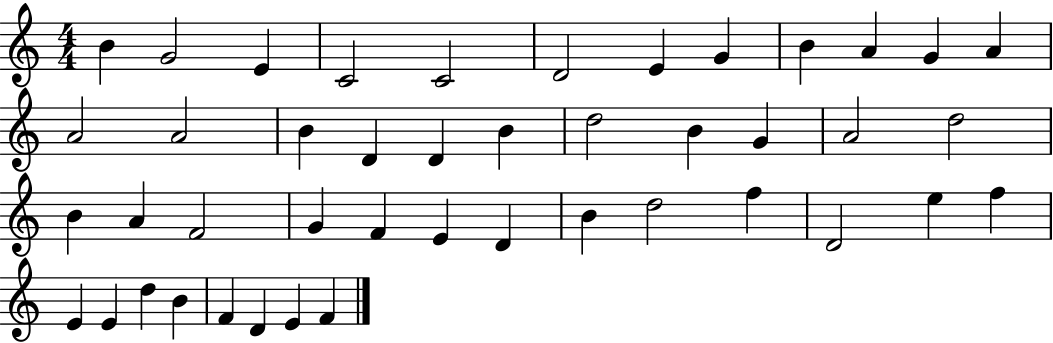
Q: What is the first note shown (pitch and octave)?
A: B4